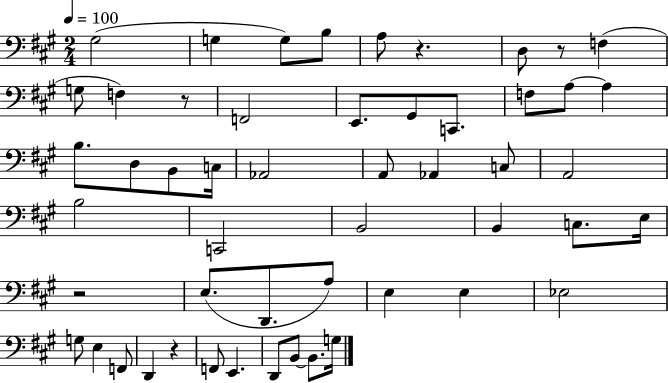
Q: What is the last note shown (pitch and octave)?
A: G3